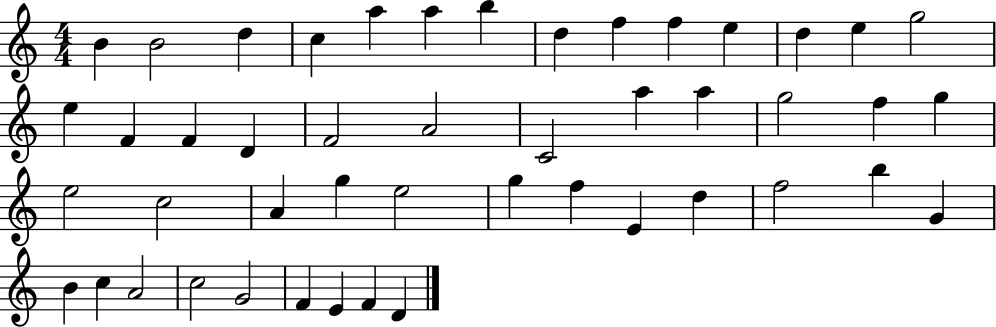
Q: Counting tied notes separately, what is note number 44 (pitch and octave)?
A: F4